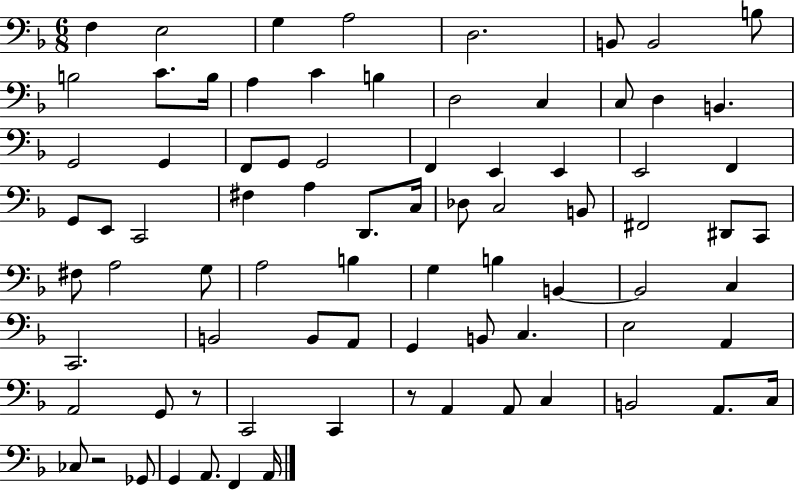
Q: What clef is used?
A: bass